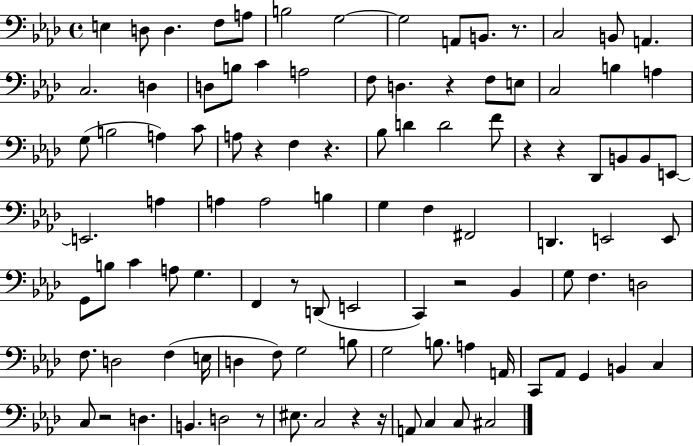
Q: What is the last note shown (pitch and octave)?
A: C#3